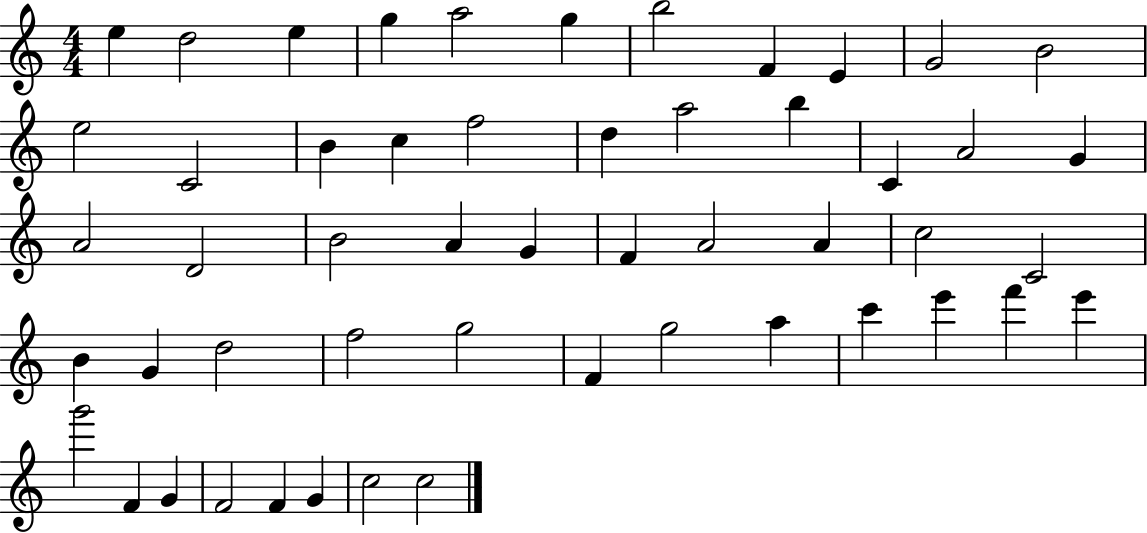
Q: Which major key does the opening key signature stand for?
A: C major